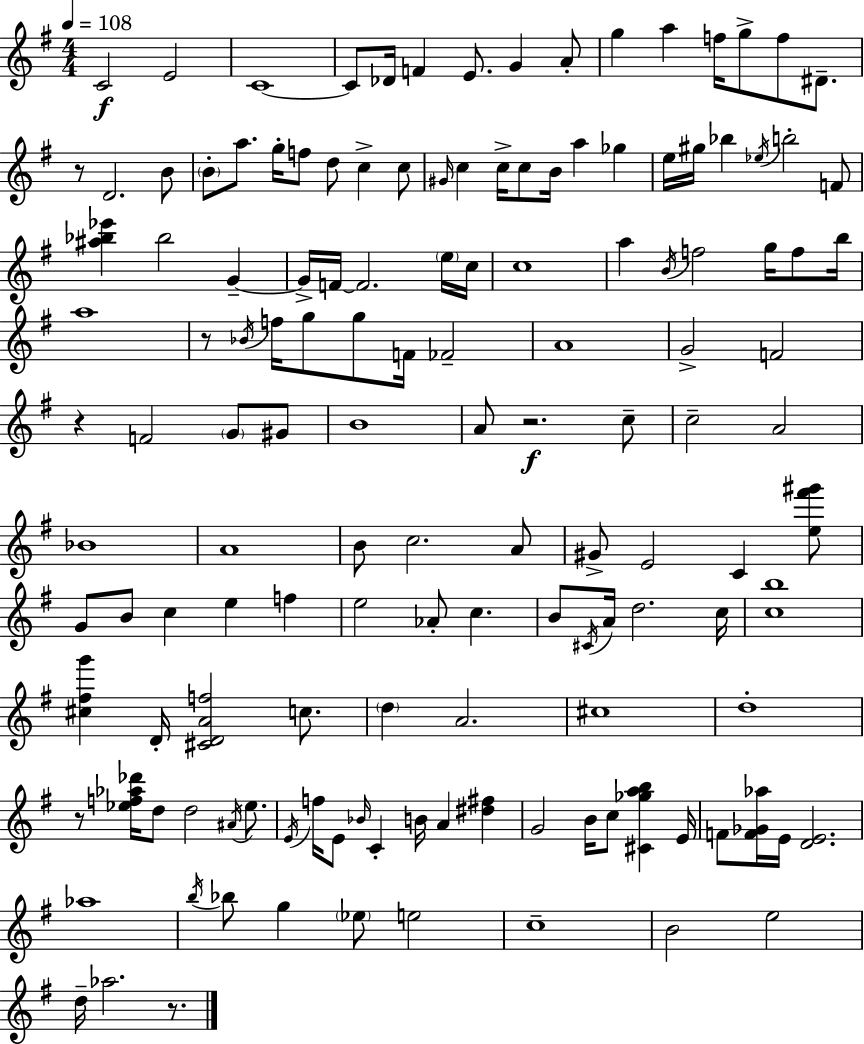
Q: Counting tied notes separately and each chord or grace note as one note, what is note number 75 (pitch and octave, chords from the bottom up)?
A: A4